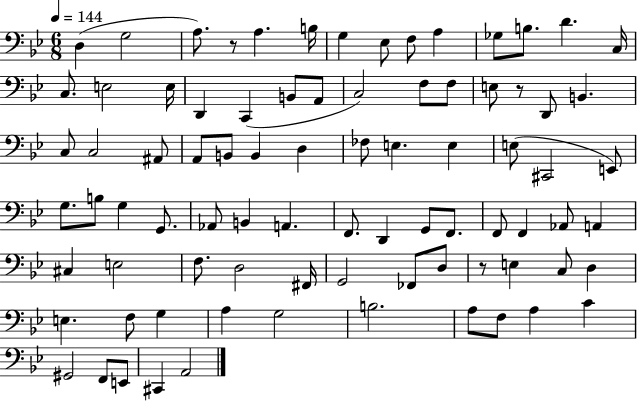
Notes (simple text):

D3/q G3/h A3/e. R/e A3/q. B3/s G3/q Eb3/e F3/e A3/q Gb3/e B3/e. D4/q. C3/s C3/e. E3/h E3/s D2/q C2/q B2/e A2/e C3/h F3/e F3/e E3/e R/e D2/e B2/q. C3/e C3/h A#2/e A2/e B2/e B2/q D3/q Fb3/e E3/q. E3/q E3/e C#2/h E2/e G3/e. B3/e G3/q G2/e. Ab2/e B2/q A2/q. F2/e. D2/q G2/e F2/e. F2/e F2/q Ab2/e A2/q C#3/q E3/h F3/e. D3/h F#2/s G2/h Fb2/e D3/e R/e E3/q C3/e D3/q E3/q. F3/e G3/q A3/q G3/h B3/h. A3/e F3/e A3/q C4/q G#2/h F2/e E2/e C#2/q A2/h